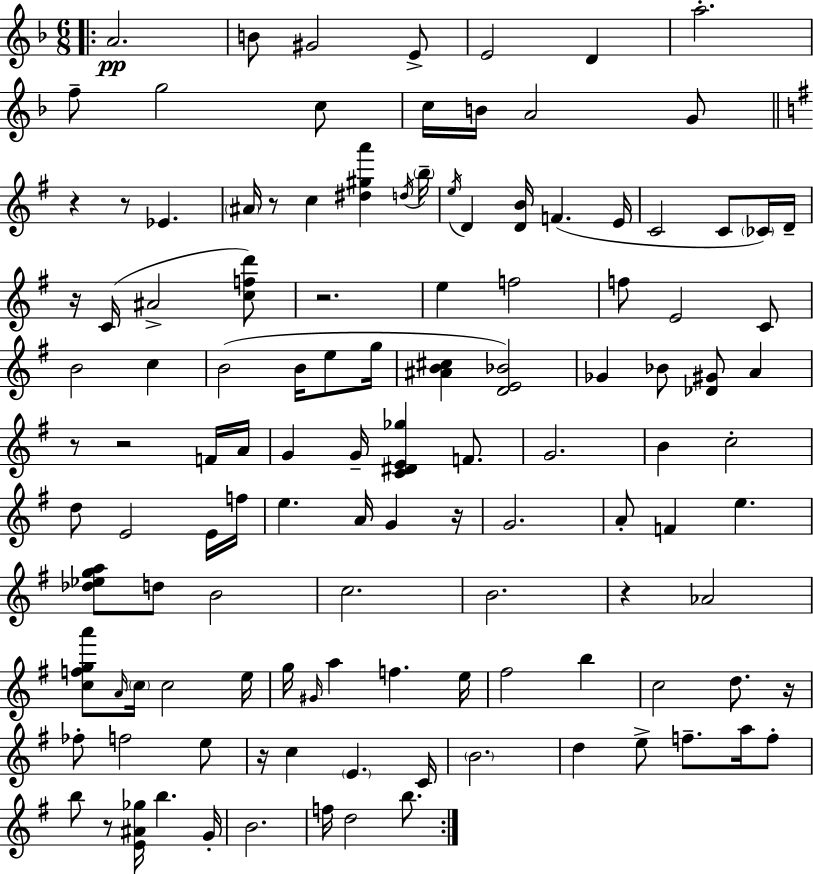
{
  \clef treble
  \numericTimeSignature
  \time 6/8
  \key d \minor
  \repeat volta 2 { \bar ".|:" a'2.\pp | b'8 gis'2 e'8-> | e'2 d'4 | a''2.-. | \break f''8-- g''2 c''8 | c''16 b'16 a'2 g'8 | \bar "||" \break \key e \minor r4 r8 ees'4. | \parenthesize ais'16 r8 c''4 <dis'' gis'' a'''>4 \acciaccatura { d''16 } \parenthesize b''16-- | \acciaccatura { e''16 } d'4 <d' b'>16 f'4.( e'16 | c'2 c'8 \parenthesize ces'16) d'16-- | \break r16 c'16( ais'2-> <c'' f'' d'''>8) | r2. | e''4 f''2 | f''8 e'2 c'8 | \break b'2 c''4 | b'2( b'16 e''8 g''16 | <ais' b' cis''>4 <d' e' bes'>2) | ges'4 bes'8 <des' gis'>8 a'4 | \break r8 r2 f'16 a'16 | g'4 g'16-- <c' dis' e' ges''>4 f'8. | g'2. | b'4 c''2-. | \break d''8 e'2 e'16 f''16 | e''4. a'16 g'4 r16 | g'2. | a'8-. f'4 e''4. | \break <des'' ees'' g'' a''>8 d''8 b'2 | c''2. | b'2. | r4 aes'2 | \break <c'' f'' g'' a'''>8 \grace { a'16 } \parenthesize c''16 c''2 e''16 | g''16 \grace { gis'16 } a''4 f''4. e''16 | fis''2 b''4 | c''2 d''8. r16 | \break fes''8-. f''2 e''8 | r16 c''4 \parenthesize e'4. c'16 | \parenthesize b'2. | d''4 e''8-> f''8.-- a''16 f''8-. | \break b''8 r8 <e' ais' ges''>16 b''4. g'16-. | b'2. | f''16 d''2 b''8. | }
}